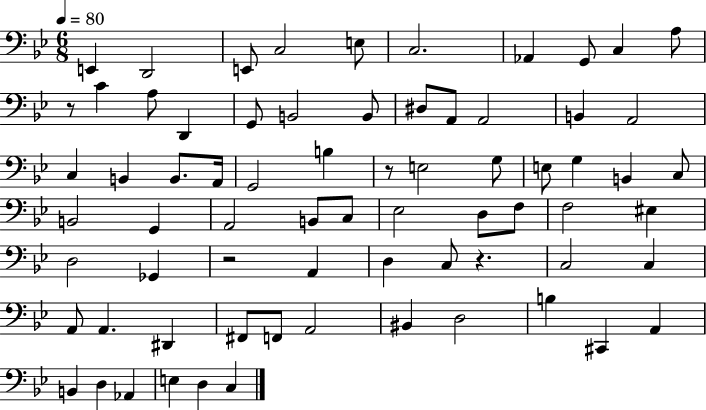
E2/q D2/h E2/e C3/h E3/e C3/h. Ab2/q G2/e C3/q A3/e R/e C4/q A3/e D2/q G2/e B2/h B2/e D#3/e A2/e A2/h B2/q A2/h C3/q B2/q B2/e. A2/s G2/h B3/q R/e E3/h G3/e E3/e G3/q B2/q C3/e B2/h G2/q A2/h B2/e C3/e Eb3/h D3/e F3/e F3/h E#3/q D3/h Gb2/q R/h A2/q D3/q C3/e R/q. C3/h C3/q A2/e A2/q. D#2/q F#2/e F2/e A2/h B#2/q D3/h B3/q C#2/q A2/q B2/q D3/q Ab2/q E3/q D3/q C3/q